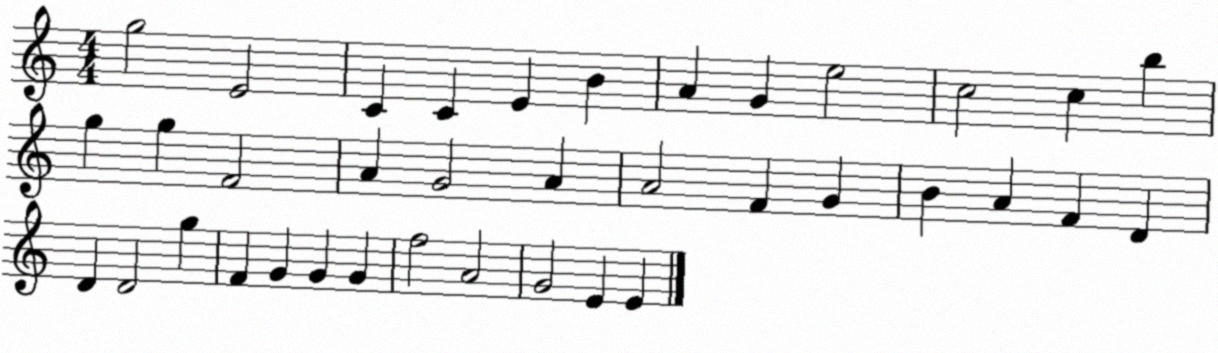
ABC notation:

X:1
T:
M:4/4
L:1/8
K:C
g4 E4 | C2 C2 E2 B2 | A2 G2 e4 | c4 c2 b2 |
g2 g2 F4 | A2 G4 A2 | A4 F2 G2 | B2 A2 F2 D2 |
D2 D4 g2 | F2 G2 G2 G2 | f4 A4 | G4 E2 E2 |]